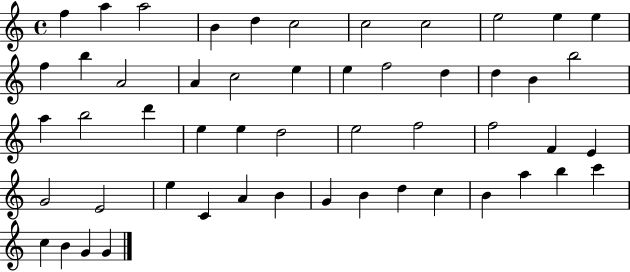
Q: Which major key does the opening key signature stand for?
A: C major